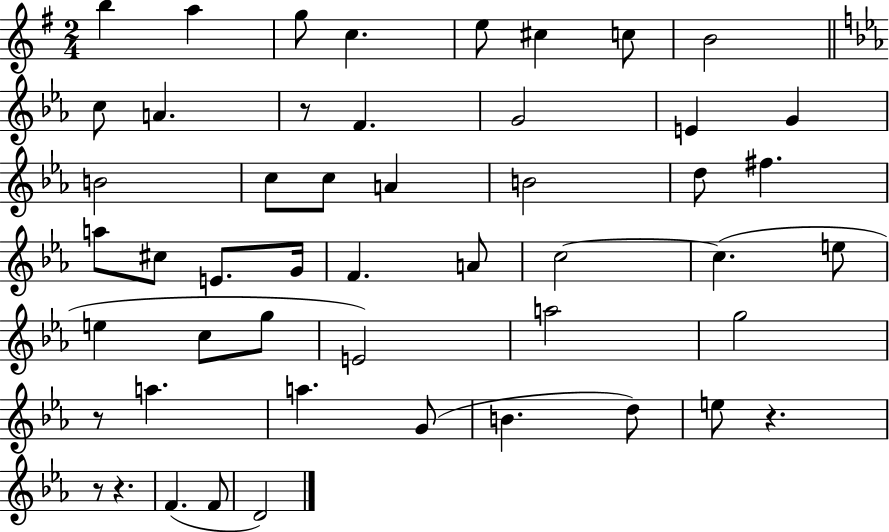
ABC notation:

X:1
T:
M:2/4
L:1/8
K:G
b2 a2 | g c3 | e ^c2 =c | B4 ||
K:Eb
c =A3 | z F3 | G4 | =E2 G2 |
=B4 | c c =A2 | =B4 | d ^f3 |
=a ^c =E3/2 G/2 | F3 =A | c4- | (c3 =e |
=e2 c g | =E4) | =a4 | g4 |
z =a3 | =a3 (G | =B3 d) | =e z3 |
z z3 | (F3 F | D4) |]